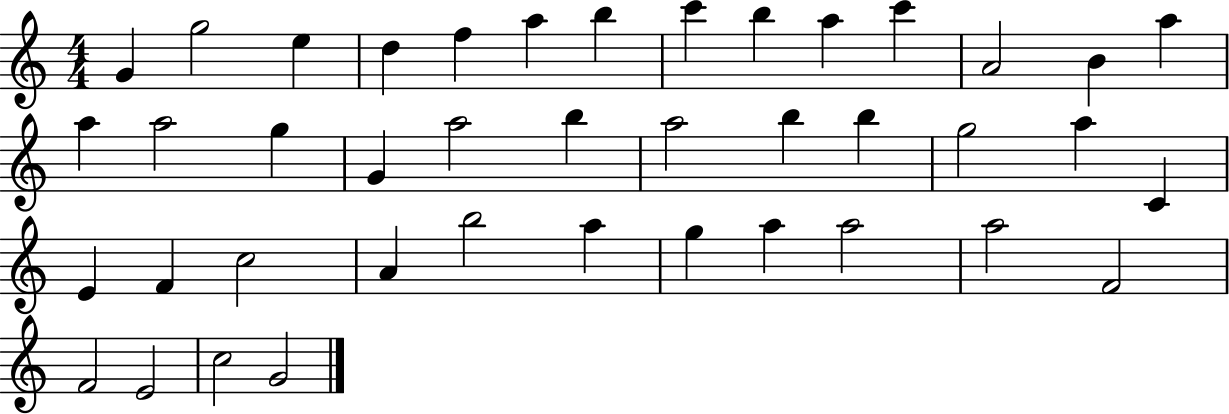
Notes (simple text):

G4/q G5/h E5/q D5/q F5/q A5/q B5/q C6/q B5/q A5/q C6/q A4/h B4/q A5/q A5/q A5/h G5/q G4/q A5/h B5/q A5/h B5/q B5/q G5/h A5/q C4/q E4/q F4/q C5/h A4/q B5/h A5/q G5/q A5/q A5/h A5/h F4/h F4/h E4/h C5/h G4/h